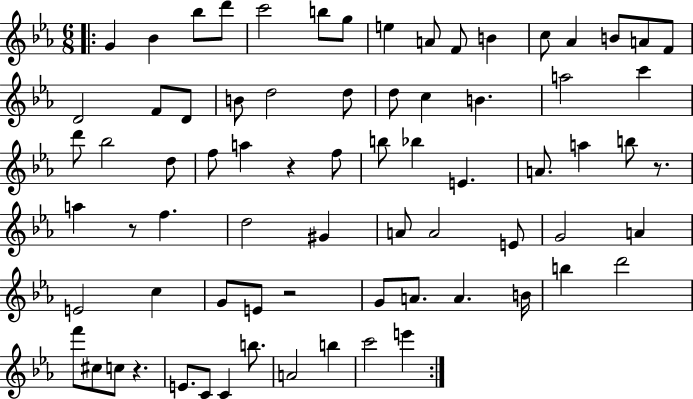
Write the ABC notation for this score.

X:1
T:
M:6/8
L:1/8
K:Eb
|: G2 B2 b d' | c'4 =b g | =e2 =A F =B2 | c A2 =B =A F |
D4 F D | =B d4 d | d c2 =B3 | =a4 c'2 |
d' b4 d | f =a2 z2 f | =b _b2 =E3 | =A3/2 =a2 =b z3/2 |
=a2 z f3 | d4 ^G2 | =A =A4 =E | G4 =A2 |
=E4 c2 | G =E z4 | G =A3/2 =A3 =B/2 | =b2 d'4 |
f' ^c =c z3 | =E3/2 C C2 =b3/2 | =A4 =b2 | c'4 =e'2 :|